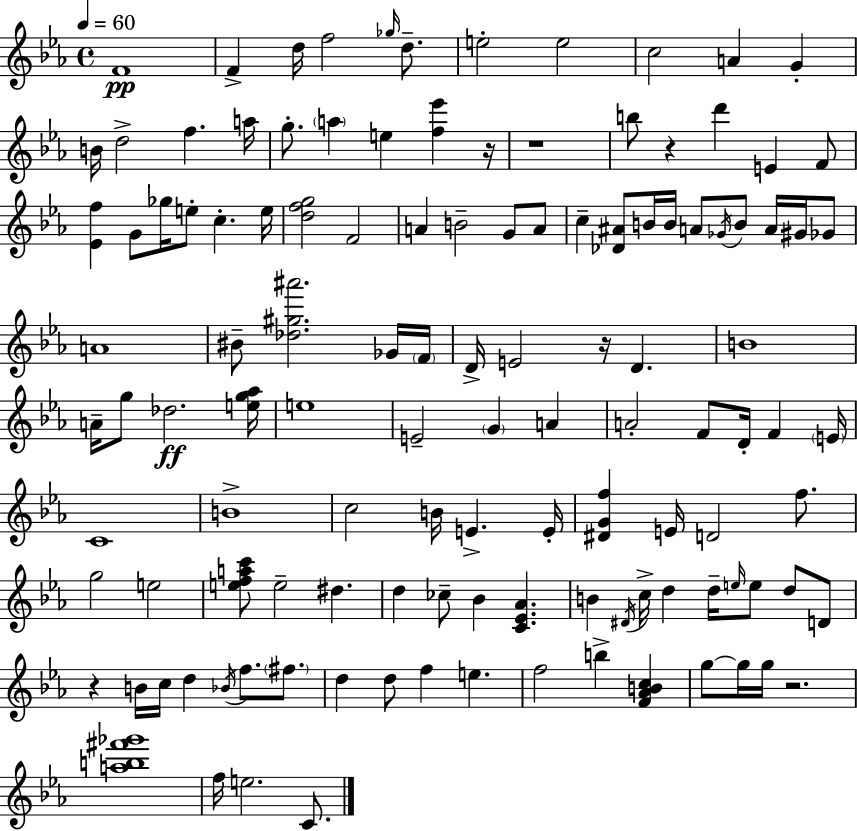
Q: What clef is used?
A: treble